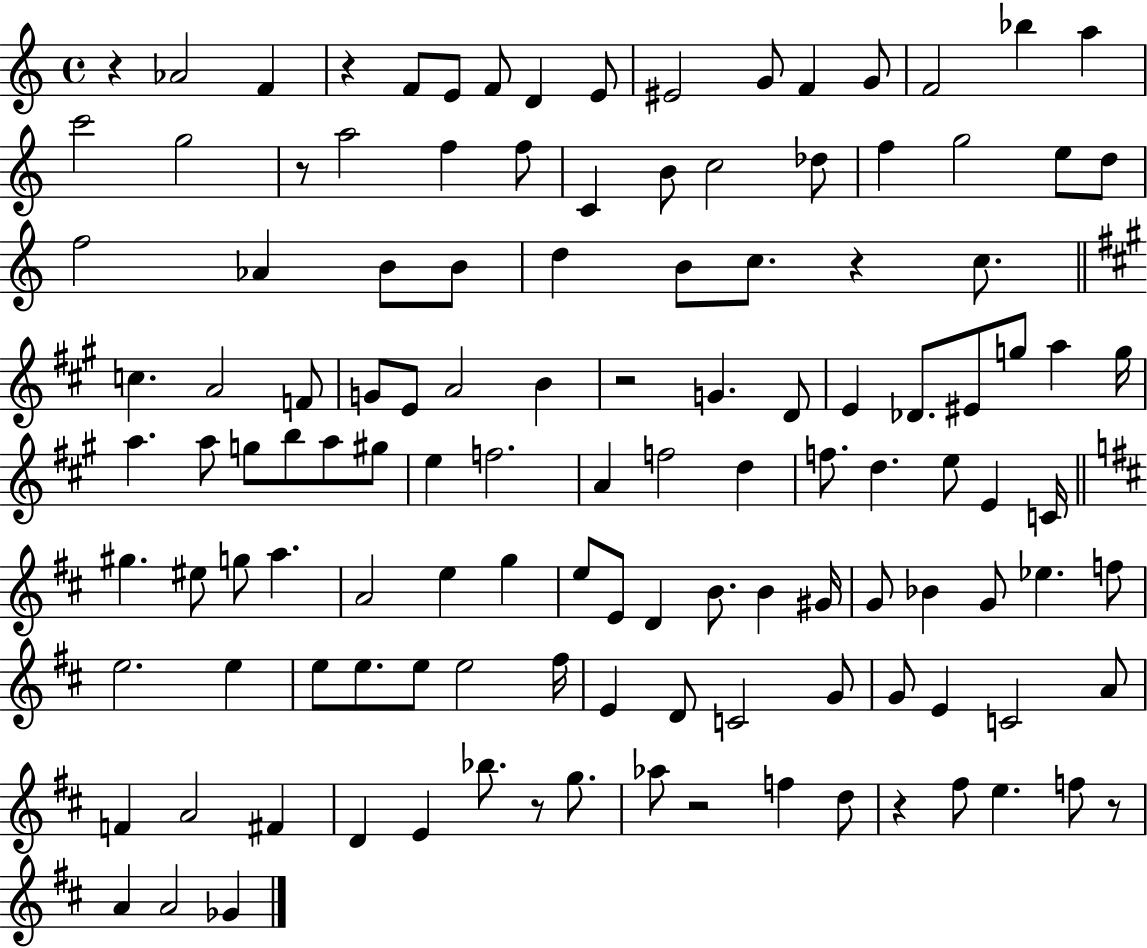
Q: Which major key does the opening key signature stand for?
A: C major